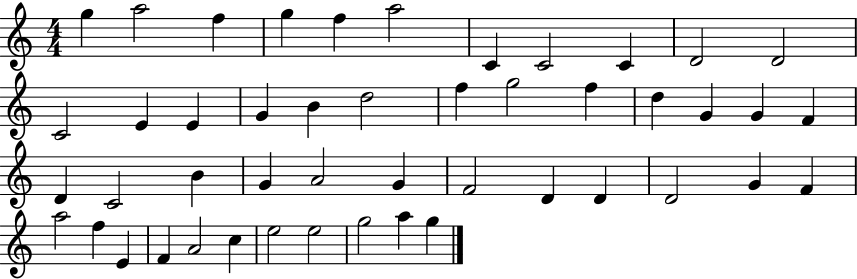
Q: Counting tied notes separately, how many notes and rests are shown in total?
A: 47